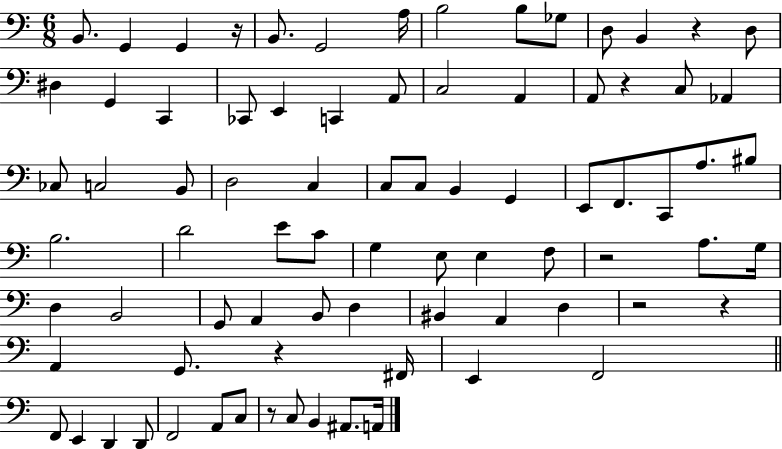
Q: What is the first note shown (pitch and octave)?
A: B2